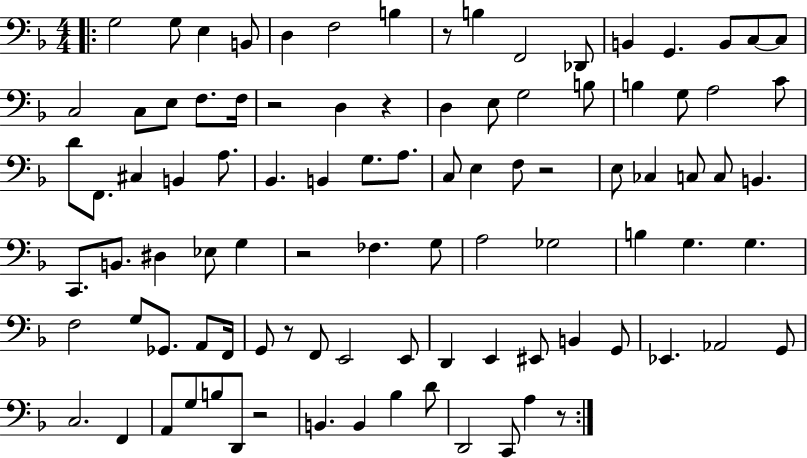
G3/h G3/e E3/q B2/e D3/q F3/h B3/q R/e B3/q F2/h Db2/e B2/q G2/q. B2/e C3/e C3/e C3/h C3/e E3/e F3/e. F3/s R/h D3/q R/q D3/q E3/e G3/h B3/e B3/q G3/e A3/h C4/e D4/e F2/e. C#3/q B2/q A3/e. Bb2/q. B2/q G3/e. A3/e. C3/e E3/q F3/e R/h E3/e Cb3/q C3/e C3/e B2/q. C2/e. B2/e. D#3/q Eb3/e G3/q R/h Fb3/q. G3/e A3/h Gb3/h B3/q G3/q. G3/q. F3/h G3/e Gb2/e. A2/e F2/s G2/e R/e F2/e E2/h E2/e D2/q E2/q E#2/e B2/q G2/e Eb2/q. Ab2/h G2/e C3/h. F2/q A2/e G3/e B3/e D2/e R/h B2/q. B2/q Bb3/q D4/e D2/h C2/e A3/q R/e